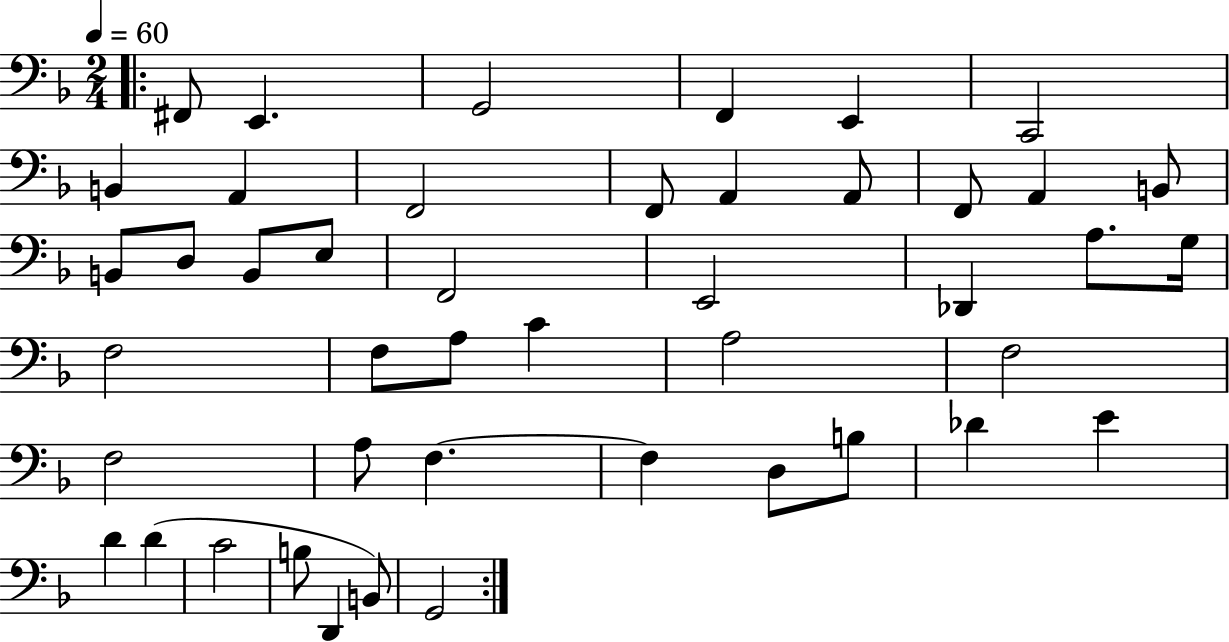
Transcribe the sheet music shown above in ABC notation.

X:1
T:
M:2/4
L:1/8
Q:1/4=60
K:F clef=bass
|: ^F,, E,,3 | G,,4 | F,,2 E,,2 | C,,4 |
=B,,2 A,,2 | F,,4 | F,, A,,2 A,, | F,, A,,2 =B,, |
=B,, D, =B,, E, | F,,4 | E,,4 | _D,,2 A,3/2 G,/2 |
F,4 | F, A, C2 | A,4 | F,4 |
F,4 | A, F,3- | F,2 D, =B, | _D2 E2 |
D2 (D2 | C4 | =B, D,,2 =B,,) | G,,4 :|